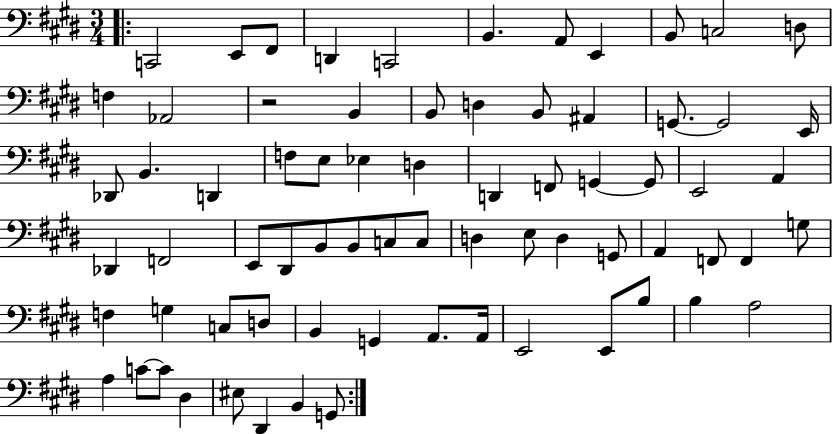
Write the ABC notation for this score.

X:1
T:
M:3/4
L:1/8
K:E clef=bass
|: =C,,4 E,, F,, | =D,,2 =C,,4 | B,,3 A,, E,,2 | B,, =C,4 =D, |
=F,2 _A,,4 | z4 B,,2 | B,, =D,2 B,, ^A,,2 | =G,,3/2- =G,,4 E,,/2 |
_D,, B,,3 =D,,2 | =F, E, _E,2 =D,2 | =D,,2 =F,, =G,,2- =G,, | E,,4 A,,2 |
_D,,2 =F,,4 | E,, D,, B,, B,, =C, =C, | =D,2 E, =D,2 =G,, | A,,2 =F,, =F,,2 =G, |
=F,2 =G,2 =C, =D, | B,,2 =G,,2 A,,3/2 A,,/2 | E,,4 E,, B, | B,2 A,4 |
A,2 =C- =C D,2 | ^E, D,,2 B,,2 =G,, :|